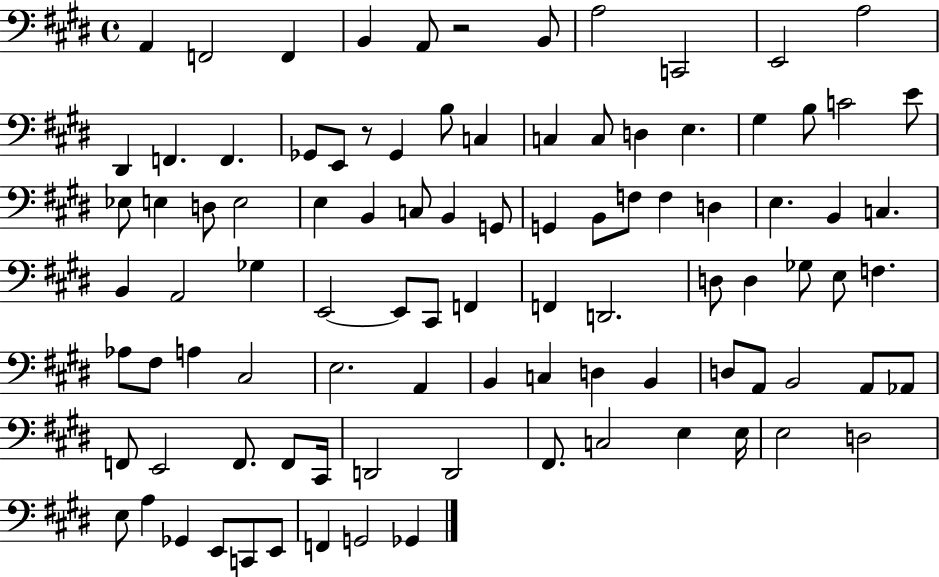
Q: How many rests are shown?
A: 2